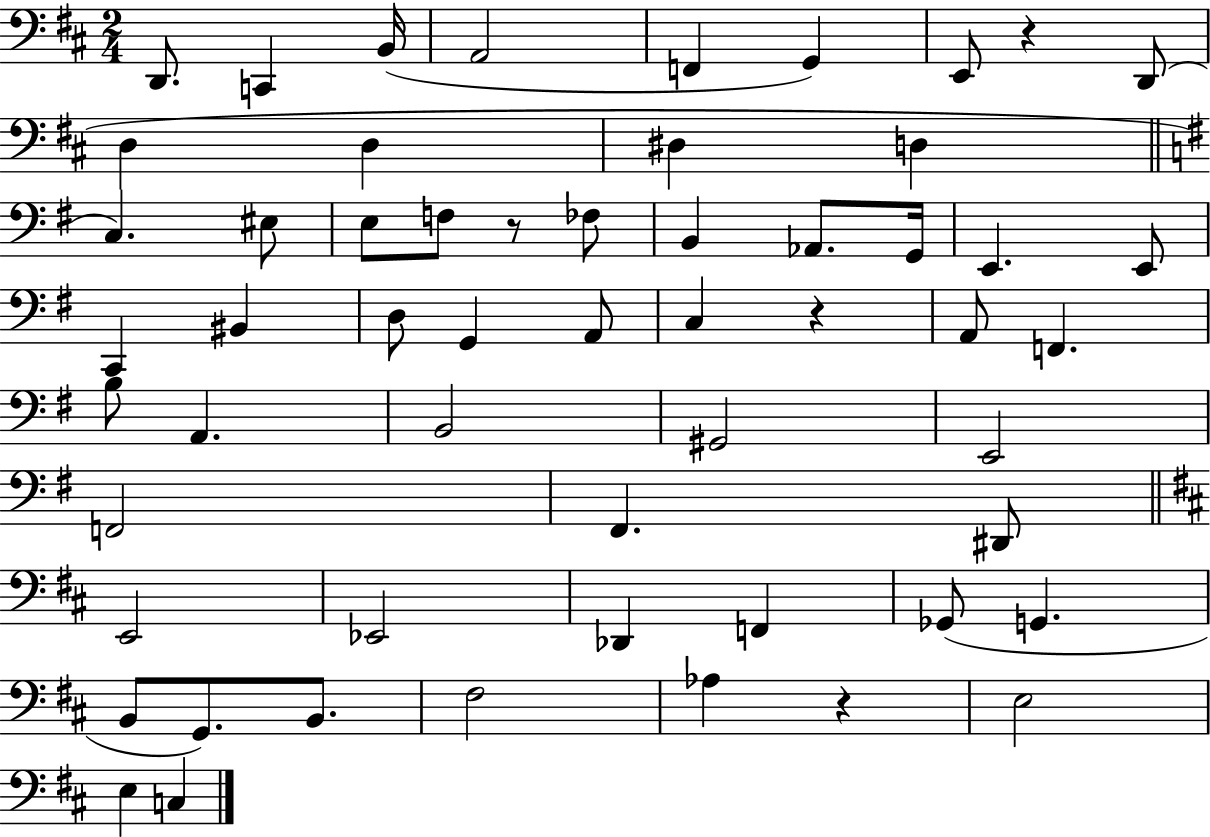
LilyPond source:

{
  \clef bass
  \numericTimeSignature
  \time 2/4
  \key d \major
  d,8. c,4 b,16( | a,2 | f,4 g,4) | e,8 r4 d,8( | \break d4 d4 | dis4 d4 | \bar "||" \break \key g \major c4.) eis8 | e8 f8 r8 fes8 | b,4 aes,8. g,16 | e,4. e,8 | \break c,4 bis,4 | d8 g,4 a,8 | c4 r4 | a,8 f,4. | \break b8 a,4. | b,2 | gis,2 | e,2 | \break f,2 | fis,4. dis,8 | \bar "||" \break \key d \major e,2 | ees,2 | des,4 f,4 | ges,8( g,4. | \break b,8 g,8.) b,8. | fis2 | aes4 r4 | e2 | \break e4 c4 | \bar "|."
}